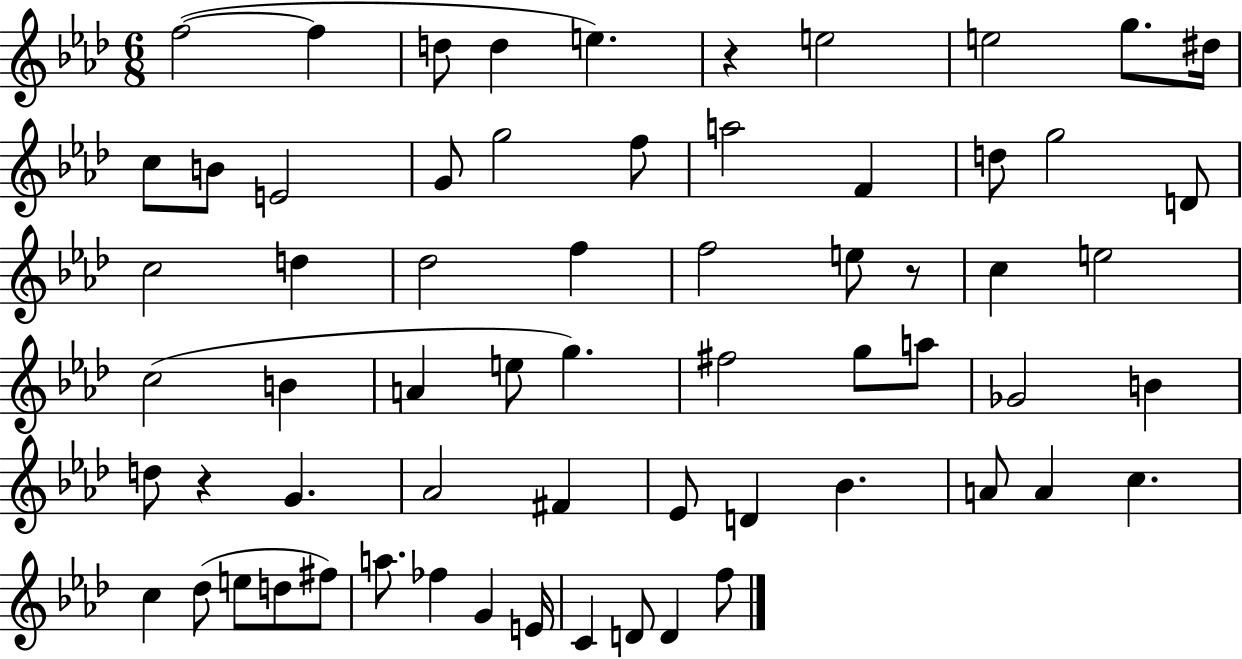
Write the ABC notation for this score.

X:1
T:
M:6/8
L:1/8
K:Ab
(f4- f2 | =d =d2 =e3) | z2 =e4 | =e4 g3/2 ^d/2 |
c =B =E4 | G g4 f | =a4 F2 | =d g4 =D |
c4 =d2 | d4 f2 | f4 =e z | c2 =e4 |
(c4 =B2 | =A2 =e g3) | ^f4 g =a | _G4 =B2 |
=d z2 G3 | A4 ^F2 | E =D2 B3 | =A =A2 c3 |
c2 (d =e =d ^f) | =a3/2 _f2 G2 =E/2 | C2 =D =D2 f |]